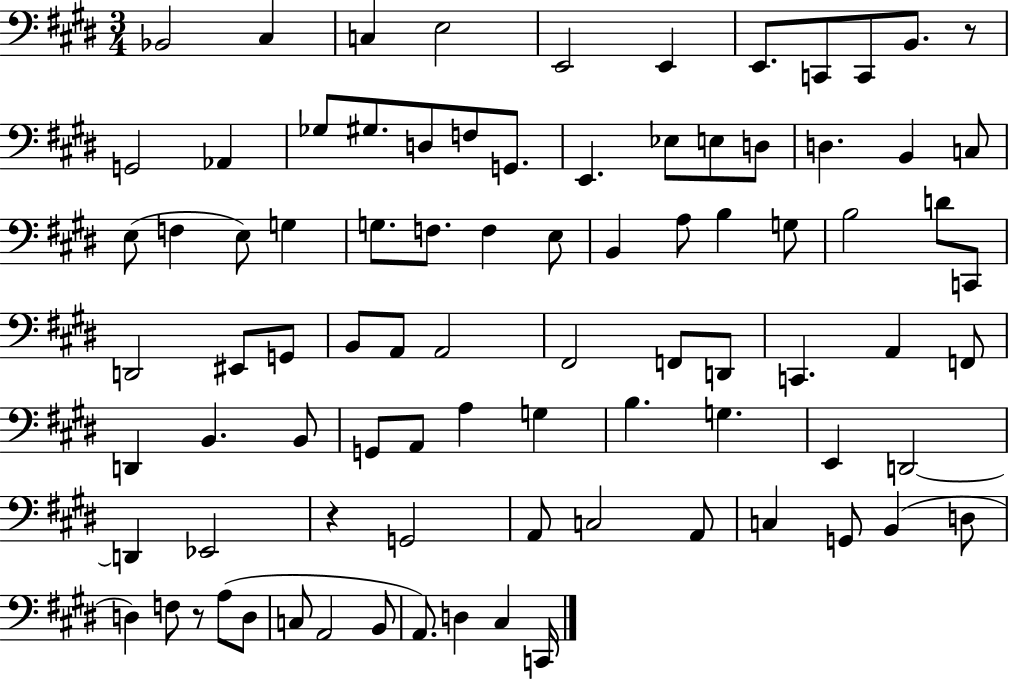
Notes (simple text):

Bb2/h C#3/q C3/q E3/h E2/h E2/q E2/e. C2/e C2/e B2/e. R/e G2/h Ab2/q Gb3/e G#3/e. D3/e F3/e G2/e. E2/q. Eb3/e E3/e D3/e D3/q. B2/q C3/e E3/e F3/q E3/e G3/q G3/e. F3/e. F3/q E3/e B2/q A3/e B3/q G3/e B3/h D4/e C2/e D2/h E#2/e G2/e B2/e A2/e A2/h F#2/h F2/e D2/e C2/q. A2/q F2/e D2/q B2/q. B2/e G2/e A2/e A3/q G3/q B3/q. G3/q. E2/q D2/h D2/q Eb2/h R/q G2/h A2/e C3/h A2/e C3/q G2/e B2/q D3/e D3/q F3/e R/e A3/e D3/e C3/e A2/h B2/e A2/e. D3/q C#3/q C2/s